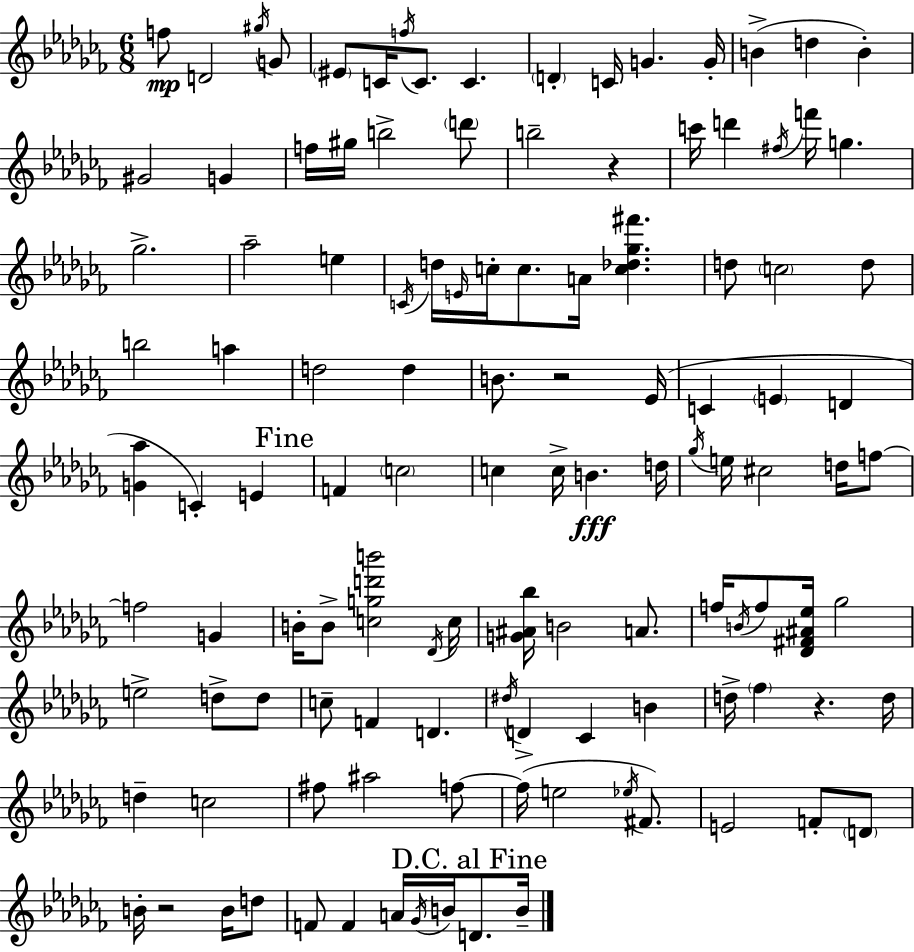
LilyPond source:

{
  \clef treble
  \numericTimeSignature
  \time 6/8
  \key aes \minor
  f''8\mp d'2 \acciaccatura { gis''16 } g'8 | \parenthesize eis'8 c'16 \acciaccatura { f''16 } c'8. c'4. | \parenthesize d'4-. c'16 g'4. g'16-. | b'4->( d''4 b'4-.) | \break gis'2 g'4 | f''16 gis''16 b''2-> \parenthesize d'''8 | b''2-- r4 | c'''16 d'''4 \acciaccatura { fis''16 } f'''16 g''4. | \break ges''2.-> | aes''2-- e''4 | \acciaccatura { c'16 } d''16 \grace { e'16 } c''16-. c''8. a'16 <c'' des'' ges'' fis'''>4. | d''8 \parenthesize c''2 d''8 | \break b''2 a''4 | d''2 d''4 | b'8. r2 ees'16( | c'4 \parenthesize e'4 d'4 | \break <g' aes''>4 c'4-.) e'4 | \once \override Score.RehearsalMark.break-visibility = #begin-of-line-invisible \once \override Score.RehearsalMark.self-alignment-X = #RIGHT \mark "Fine" f'4 \parenthesize c''2 | c''4 c''16-> b'4.\fff d''16 | \acciaccatura { ges''16 } e''16 cis''2 d''16 f''8~ | \break f''2 g'4 | b'16-. b'8-> <c'' g'' d''' b'''>2 \acciaccatura { des'16 } c''16 | <g' ais' bes''>16 b'2 a'8. | f''16 \acciaccatura { b'16 } f''8 <des' fis' ais' ees''>16 ges''2 | \break e''2-> d''8-> d''8 | c''8-- f'4 d'4. | \acciaccatura { dis''16 } d'4-> ces'4 b'4 | d''16-> \parenthesize fes''4 r4. d''16 | \break d''4-- c''2 | fis''8 ais''2 f''8~ | f''16( e''2 \acciaccatura { ees''16 } fis'8.) | e'2 f'8-. \parenthesize d'8 | \break b'16-. r2 b'16 d''8 | f'8 f'4 a'16 \acciaccatura { ges'16 } b'16 d'8. b'16-- | \once \override Score.RehearsalMark.break-visibility = #begin-of-line-invisible \once \override Score.RehearsalMark.self-alignment-X = #RIGHT \mark "D.C. al Fine" \bar "|."
}